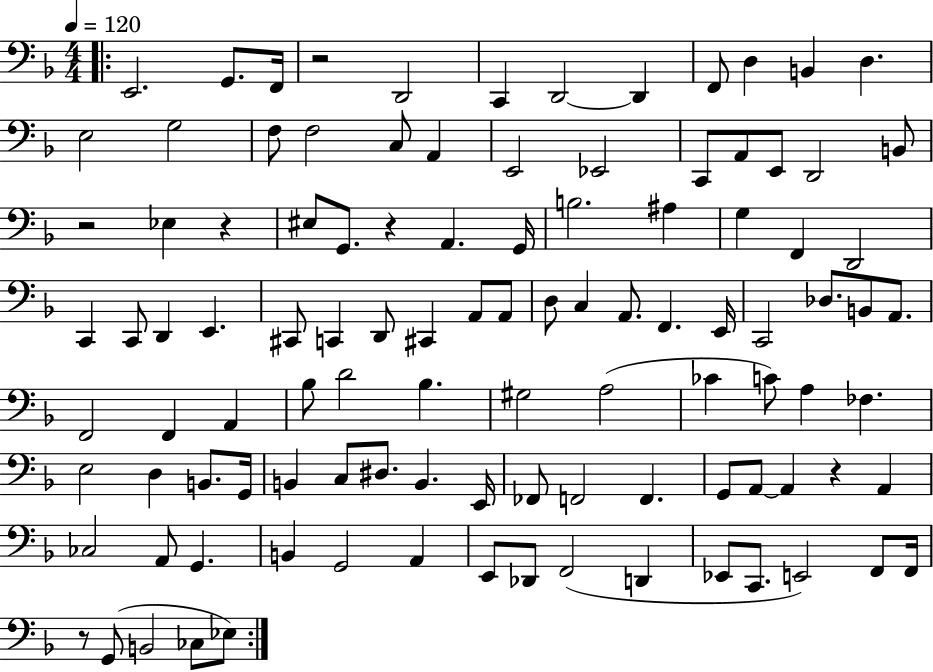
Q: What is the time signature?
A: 4/4